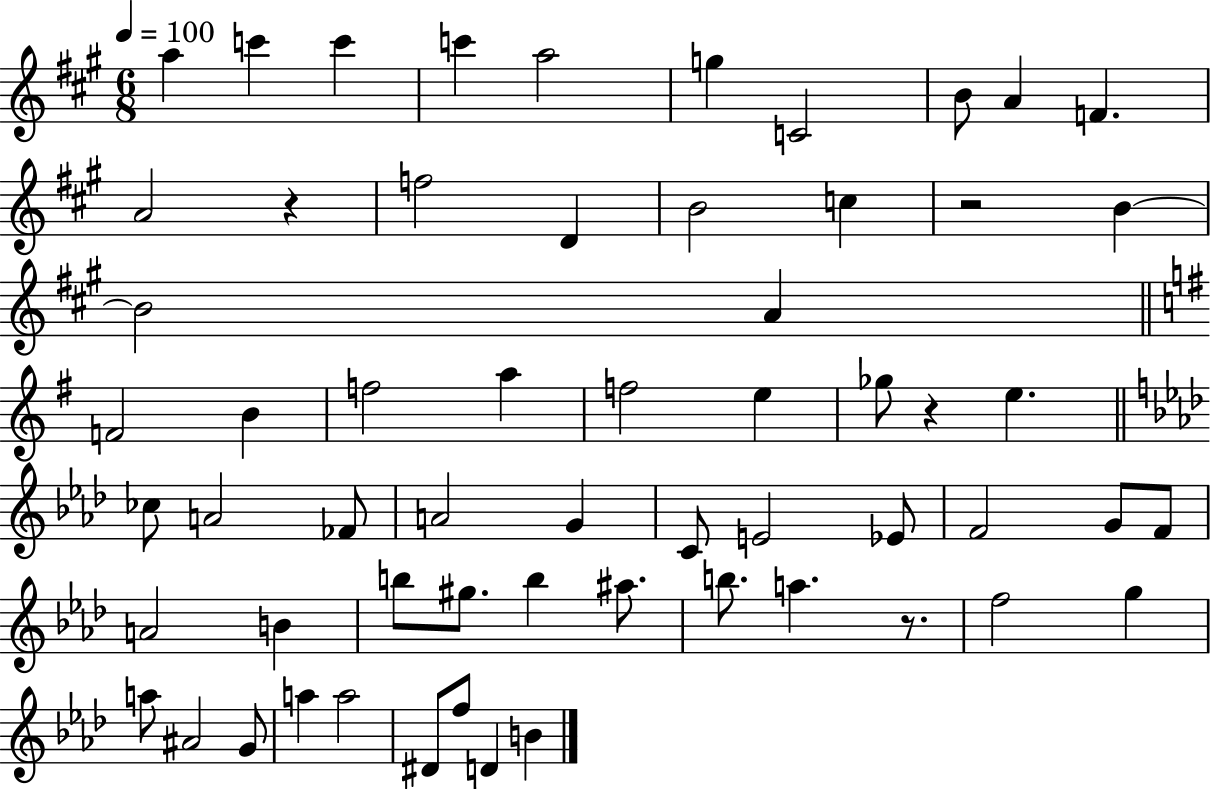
X:1
T:
M:6/8
L:1/8
Q:1/4=100
K:A
a2 =c'2 =c'2 | =c'2 a4 | =g2 =C4 | B A2 =F3 |
A4 z2 | =f4 D2 | B4 =c2 | z4 B2- |
B4 A2 ||
K:Em
=F4 B2 | =f4 a2 | =f4 e2 | _g z2 e3 ||
K:Ab
_c =A4 _F | =A4 G2 | C =E4 _E | F4 G F |
=A4 =B2 | =b ^g3/2 =b2 ^a3/2 | =b3/2 =a3 z3/2 | f4 g2 |
=a ^A4 G | =a2 =a4 | ^D f =D2 =B2 |]